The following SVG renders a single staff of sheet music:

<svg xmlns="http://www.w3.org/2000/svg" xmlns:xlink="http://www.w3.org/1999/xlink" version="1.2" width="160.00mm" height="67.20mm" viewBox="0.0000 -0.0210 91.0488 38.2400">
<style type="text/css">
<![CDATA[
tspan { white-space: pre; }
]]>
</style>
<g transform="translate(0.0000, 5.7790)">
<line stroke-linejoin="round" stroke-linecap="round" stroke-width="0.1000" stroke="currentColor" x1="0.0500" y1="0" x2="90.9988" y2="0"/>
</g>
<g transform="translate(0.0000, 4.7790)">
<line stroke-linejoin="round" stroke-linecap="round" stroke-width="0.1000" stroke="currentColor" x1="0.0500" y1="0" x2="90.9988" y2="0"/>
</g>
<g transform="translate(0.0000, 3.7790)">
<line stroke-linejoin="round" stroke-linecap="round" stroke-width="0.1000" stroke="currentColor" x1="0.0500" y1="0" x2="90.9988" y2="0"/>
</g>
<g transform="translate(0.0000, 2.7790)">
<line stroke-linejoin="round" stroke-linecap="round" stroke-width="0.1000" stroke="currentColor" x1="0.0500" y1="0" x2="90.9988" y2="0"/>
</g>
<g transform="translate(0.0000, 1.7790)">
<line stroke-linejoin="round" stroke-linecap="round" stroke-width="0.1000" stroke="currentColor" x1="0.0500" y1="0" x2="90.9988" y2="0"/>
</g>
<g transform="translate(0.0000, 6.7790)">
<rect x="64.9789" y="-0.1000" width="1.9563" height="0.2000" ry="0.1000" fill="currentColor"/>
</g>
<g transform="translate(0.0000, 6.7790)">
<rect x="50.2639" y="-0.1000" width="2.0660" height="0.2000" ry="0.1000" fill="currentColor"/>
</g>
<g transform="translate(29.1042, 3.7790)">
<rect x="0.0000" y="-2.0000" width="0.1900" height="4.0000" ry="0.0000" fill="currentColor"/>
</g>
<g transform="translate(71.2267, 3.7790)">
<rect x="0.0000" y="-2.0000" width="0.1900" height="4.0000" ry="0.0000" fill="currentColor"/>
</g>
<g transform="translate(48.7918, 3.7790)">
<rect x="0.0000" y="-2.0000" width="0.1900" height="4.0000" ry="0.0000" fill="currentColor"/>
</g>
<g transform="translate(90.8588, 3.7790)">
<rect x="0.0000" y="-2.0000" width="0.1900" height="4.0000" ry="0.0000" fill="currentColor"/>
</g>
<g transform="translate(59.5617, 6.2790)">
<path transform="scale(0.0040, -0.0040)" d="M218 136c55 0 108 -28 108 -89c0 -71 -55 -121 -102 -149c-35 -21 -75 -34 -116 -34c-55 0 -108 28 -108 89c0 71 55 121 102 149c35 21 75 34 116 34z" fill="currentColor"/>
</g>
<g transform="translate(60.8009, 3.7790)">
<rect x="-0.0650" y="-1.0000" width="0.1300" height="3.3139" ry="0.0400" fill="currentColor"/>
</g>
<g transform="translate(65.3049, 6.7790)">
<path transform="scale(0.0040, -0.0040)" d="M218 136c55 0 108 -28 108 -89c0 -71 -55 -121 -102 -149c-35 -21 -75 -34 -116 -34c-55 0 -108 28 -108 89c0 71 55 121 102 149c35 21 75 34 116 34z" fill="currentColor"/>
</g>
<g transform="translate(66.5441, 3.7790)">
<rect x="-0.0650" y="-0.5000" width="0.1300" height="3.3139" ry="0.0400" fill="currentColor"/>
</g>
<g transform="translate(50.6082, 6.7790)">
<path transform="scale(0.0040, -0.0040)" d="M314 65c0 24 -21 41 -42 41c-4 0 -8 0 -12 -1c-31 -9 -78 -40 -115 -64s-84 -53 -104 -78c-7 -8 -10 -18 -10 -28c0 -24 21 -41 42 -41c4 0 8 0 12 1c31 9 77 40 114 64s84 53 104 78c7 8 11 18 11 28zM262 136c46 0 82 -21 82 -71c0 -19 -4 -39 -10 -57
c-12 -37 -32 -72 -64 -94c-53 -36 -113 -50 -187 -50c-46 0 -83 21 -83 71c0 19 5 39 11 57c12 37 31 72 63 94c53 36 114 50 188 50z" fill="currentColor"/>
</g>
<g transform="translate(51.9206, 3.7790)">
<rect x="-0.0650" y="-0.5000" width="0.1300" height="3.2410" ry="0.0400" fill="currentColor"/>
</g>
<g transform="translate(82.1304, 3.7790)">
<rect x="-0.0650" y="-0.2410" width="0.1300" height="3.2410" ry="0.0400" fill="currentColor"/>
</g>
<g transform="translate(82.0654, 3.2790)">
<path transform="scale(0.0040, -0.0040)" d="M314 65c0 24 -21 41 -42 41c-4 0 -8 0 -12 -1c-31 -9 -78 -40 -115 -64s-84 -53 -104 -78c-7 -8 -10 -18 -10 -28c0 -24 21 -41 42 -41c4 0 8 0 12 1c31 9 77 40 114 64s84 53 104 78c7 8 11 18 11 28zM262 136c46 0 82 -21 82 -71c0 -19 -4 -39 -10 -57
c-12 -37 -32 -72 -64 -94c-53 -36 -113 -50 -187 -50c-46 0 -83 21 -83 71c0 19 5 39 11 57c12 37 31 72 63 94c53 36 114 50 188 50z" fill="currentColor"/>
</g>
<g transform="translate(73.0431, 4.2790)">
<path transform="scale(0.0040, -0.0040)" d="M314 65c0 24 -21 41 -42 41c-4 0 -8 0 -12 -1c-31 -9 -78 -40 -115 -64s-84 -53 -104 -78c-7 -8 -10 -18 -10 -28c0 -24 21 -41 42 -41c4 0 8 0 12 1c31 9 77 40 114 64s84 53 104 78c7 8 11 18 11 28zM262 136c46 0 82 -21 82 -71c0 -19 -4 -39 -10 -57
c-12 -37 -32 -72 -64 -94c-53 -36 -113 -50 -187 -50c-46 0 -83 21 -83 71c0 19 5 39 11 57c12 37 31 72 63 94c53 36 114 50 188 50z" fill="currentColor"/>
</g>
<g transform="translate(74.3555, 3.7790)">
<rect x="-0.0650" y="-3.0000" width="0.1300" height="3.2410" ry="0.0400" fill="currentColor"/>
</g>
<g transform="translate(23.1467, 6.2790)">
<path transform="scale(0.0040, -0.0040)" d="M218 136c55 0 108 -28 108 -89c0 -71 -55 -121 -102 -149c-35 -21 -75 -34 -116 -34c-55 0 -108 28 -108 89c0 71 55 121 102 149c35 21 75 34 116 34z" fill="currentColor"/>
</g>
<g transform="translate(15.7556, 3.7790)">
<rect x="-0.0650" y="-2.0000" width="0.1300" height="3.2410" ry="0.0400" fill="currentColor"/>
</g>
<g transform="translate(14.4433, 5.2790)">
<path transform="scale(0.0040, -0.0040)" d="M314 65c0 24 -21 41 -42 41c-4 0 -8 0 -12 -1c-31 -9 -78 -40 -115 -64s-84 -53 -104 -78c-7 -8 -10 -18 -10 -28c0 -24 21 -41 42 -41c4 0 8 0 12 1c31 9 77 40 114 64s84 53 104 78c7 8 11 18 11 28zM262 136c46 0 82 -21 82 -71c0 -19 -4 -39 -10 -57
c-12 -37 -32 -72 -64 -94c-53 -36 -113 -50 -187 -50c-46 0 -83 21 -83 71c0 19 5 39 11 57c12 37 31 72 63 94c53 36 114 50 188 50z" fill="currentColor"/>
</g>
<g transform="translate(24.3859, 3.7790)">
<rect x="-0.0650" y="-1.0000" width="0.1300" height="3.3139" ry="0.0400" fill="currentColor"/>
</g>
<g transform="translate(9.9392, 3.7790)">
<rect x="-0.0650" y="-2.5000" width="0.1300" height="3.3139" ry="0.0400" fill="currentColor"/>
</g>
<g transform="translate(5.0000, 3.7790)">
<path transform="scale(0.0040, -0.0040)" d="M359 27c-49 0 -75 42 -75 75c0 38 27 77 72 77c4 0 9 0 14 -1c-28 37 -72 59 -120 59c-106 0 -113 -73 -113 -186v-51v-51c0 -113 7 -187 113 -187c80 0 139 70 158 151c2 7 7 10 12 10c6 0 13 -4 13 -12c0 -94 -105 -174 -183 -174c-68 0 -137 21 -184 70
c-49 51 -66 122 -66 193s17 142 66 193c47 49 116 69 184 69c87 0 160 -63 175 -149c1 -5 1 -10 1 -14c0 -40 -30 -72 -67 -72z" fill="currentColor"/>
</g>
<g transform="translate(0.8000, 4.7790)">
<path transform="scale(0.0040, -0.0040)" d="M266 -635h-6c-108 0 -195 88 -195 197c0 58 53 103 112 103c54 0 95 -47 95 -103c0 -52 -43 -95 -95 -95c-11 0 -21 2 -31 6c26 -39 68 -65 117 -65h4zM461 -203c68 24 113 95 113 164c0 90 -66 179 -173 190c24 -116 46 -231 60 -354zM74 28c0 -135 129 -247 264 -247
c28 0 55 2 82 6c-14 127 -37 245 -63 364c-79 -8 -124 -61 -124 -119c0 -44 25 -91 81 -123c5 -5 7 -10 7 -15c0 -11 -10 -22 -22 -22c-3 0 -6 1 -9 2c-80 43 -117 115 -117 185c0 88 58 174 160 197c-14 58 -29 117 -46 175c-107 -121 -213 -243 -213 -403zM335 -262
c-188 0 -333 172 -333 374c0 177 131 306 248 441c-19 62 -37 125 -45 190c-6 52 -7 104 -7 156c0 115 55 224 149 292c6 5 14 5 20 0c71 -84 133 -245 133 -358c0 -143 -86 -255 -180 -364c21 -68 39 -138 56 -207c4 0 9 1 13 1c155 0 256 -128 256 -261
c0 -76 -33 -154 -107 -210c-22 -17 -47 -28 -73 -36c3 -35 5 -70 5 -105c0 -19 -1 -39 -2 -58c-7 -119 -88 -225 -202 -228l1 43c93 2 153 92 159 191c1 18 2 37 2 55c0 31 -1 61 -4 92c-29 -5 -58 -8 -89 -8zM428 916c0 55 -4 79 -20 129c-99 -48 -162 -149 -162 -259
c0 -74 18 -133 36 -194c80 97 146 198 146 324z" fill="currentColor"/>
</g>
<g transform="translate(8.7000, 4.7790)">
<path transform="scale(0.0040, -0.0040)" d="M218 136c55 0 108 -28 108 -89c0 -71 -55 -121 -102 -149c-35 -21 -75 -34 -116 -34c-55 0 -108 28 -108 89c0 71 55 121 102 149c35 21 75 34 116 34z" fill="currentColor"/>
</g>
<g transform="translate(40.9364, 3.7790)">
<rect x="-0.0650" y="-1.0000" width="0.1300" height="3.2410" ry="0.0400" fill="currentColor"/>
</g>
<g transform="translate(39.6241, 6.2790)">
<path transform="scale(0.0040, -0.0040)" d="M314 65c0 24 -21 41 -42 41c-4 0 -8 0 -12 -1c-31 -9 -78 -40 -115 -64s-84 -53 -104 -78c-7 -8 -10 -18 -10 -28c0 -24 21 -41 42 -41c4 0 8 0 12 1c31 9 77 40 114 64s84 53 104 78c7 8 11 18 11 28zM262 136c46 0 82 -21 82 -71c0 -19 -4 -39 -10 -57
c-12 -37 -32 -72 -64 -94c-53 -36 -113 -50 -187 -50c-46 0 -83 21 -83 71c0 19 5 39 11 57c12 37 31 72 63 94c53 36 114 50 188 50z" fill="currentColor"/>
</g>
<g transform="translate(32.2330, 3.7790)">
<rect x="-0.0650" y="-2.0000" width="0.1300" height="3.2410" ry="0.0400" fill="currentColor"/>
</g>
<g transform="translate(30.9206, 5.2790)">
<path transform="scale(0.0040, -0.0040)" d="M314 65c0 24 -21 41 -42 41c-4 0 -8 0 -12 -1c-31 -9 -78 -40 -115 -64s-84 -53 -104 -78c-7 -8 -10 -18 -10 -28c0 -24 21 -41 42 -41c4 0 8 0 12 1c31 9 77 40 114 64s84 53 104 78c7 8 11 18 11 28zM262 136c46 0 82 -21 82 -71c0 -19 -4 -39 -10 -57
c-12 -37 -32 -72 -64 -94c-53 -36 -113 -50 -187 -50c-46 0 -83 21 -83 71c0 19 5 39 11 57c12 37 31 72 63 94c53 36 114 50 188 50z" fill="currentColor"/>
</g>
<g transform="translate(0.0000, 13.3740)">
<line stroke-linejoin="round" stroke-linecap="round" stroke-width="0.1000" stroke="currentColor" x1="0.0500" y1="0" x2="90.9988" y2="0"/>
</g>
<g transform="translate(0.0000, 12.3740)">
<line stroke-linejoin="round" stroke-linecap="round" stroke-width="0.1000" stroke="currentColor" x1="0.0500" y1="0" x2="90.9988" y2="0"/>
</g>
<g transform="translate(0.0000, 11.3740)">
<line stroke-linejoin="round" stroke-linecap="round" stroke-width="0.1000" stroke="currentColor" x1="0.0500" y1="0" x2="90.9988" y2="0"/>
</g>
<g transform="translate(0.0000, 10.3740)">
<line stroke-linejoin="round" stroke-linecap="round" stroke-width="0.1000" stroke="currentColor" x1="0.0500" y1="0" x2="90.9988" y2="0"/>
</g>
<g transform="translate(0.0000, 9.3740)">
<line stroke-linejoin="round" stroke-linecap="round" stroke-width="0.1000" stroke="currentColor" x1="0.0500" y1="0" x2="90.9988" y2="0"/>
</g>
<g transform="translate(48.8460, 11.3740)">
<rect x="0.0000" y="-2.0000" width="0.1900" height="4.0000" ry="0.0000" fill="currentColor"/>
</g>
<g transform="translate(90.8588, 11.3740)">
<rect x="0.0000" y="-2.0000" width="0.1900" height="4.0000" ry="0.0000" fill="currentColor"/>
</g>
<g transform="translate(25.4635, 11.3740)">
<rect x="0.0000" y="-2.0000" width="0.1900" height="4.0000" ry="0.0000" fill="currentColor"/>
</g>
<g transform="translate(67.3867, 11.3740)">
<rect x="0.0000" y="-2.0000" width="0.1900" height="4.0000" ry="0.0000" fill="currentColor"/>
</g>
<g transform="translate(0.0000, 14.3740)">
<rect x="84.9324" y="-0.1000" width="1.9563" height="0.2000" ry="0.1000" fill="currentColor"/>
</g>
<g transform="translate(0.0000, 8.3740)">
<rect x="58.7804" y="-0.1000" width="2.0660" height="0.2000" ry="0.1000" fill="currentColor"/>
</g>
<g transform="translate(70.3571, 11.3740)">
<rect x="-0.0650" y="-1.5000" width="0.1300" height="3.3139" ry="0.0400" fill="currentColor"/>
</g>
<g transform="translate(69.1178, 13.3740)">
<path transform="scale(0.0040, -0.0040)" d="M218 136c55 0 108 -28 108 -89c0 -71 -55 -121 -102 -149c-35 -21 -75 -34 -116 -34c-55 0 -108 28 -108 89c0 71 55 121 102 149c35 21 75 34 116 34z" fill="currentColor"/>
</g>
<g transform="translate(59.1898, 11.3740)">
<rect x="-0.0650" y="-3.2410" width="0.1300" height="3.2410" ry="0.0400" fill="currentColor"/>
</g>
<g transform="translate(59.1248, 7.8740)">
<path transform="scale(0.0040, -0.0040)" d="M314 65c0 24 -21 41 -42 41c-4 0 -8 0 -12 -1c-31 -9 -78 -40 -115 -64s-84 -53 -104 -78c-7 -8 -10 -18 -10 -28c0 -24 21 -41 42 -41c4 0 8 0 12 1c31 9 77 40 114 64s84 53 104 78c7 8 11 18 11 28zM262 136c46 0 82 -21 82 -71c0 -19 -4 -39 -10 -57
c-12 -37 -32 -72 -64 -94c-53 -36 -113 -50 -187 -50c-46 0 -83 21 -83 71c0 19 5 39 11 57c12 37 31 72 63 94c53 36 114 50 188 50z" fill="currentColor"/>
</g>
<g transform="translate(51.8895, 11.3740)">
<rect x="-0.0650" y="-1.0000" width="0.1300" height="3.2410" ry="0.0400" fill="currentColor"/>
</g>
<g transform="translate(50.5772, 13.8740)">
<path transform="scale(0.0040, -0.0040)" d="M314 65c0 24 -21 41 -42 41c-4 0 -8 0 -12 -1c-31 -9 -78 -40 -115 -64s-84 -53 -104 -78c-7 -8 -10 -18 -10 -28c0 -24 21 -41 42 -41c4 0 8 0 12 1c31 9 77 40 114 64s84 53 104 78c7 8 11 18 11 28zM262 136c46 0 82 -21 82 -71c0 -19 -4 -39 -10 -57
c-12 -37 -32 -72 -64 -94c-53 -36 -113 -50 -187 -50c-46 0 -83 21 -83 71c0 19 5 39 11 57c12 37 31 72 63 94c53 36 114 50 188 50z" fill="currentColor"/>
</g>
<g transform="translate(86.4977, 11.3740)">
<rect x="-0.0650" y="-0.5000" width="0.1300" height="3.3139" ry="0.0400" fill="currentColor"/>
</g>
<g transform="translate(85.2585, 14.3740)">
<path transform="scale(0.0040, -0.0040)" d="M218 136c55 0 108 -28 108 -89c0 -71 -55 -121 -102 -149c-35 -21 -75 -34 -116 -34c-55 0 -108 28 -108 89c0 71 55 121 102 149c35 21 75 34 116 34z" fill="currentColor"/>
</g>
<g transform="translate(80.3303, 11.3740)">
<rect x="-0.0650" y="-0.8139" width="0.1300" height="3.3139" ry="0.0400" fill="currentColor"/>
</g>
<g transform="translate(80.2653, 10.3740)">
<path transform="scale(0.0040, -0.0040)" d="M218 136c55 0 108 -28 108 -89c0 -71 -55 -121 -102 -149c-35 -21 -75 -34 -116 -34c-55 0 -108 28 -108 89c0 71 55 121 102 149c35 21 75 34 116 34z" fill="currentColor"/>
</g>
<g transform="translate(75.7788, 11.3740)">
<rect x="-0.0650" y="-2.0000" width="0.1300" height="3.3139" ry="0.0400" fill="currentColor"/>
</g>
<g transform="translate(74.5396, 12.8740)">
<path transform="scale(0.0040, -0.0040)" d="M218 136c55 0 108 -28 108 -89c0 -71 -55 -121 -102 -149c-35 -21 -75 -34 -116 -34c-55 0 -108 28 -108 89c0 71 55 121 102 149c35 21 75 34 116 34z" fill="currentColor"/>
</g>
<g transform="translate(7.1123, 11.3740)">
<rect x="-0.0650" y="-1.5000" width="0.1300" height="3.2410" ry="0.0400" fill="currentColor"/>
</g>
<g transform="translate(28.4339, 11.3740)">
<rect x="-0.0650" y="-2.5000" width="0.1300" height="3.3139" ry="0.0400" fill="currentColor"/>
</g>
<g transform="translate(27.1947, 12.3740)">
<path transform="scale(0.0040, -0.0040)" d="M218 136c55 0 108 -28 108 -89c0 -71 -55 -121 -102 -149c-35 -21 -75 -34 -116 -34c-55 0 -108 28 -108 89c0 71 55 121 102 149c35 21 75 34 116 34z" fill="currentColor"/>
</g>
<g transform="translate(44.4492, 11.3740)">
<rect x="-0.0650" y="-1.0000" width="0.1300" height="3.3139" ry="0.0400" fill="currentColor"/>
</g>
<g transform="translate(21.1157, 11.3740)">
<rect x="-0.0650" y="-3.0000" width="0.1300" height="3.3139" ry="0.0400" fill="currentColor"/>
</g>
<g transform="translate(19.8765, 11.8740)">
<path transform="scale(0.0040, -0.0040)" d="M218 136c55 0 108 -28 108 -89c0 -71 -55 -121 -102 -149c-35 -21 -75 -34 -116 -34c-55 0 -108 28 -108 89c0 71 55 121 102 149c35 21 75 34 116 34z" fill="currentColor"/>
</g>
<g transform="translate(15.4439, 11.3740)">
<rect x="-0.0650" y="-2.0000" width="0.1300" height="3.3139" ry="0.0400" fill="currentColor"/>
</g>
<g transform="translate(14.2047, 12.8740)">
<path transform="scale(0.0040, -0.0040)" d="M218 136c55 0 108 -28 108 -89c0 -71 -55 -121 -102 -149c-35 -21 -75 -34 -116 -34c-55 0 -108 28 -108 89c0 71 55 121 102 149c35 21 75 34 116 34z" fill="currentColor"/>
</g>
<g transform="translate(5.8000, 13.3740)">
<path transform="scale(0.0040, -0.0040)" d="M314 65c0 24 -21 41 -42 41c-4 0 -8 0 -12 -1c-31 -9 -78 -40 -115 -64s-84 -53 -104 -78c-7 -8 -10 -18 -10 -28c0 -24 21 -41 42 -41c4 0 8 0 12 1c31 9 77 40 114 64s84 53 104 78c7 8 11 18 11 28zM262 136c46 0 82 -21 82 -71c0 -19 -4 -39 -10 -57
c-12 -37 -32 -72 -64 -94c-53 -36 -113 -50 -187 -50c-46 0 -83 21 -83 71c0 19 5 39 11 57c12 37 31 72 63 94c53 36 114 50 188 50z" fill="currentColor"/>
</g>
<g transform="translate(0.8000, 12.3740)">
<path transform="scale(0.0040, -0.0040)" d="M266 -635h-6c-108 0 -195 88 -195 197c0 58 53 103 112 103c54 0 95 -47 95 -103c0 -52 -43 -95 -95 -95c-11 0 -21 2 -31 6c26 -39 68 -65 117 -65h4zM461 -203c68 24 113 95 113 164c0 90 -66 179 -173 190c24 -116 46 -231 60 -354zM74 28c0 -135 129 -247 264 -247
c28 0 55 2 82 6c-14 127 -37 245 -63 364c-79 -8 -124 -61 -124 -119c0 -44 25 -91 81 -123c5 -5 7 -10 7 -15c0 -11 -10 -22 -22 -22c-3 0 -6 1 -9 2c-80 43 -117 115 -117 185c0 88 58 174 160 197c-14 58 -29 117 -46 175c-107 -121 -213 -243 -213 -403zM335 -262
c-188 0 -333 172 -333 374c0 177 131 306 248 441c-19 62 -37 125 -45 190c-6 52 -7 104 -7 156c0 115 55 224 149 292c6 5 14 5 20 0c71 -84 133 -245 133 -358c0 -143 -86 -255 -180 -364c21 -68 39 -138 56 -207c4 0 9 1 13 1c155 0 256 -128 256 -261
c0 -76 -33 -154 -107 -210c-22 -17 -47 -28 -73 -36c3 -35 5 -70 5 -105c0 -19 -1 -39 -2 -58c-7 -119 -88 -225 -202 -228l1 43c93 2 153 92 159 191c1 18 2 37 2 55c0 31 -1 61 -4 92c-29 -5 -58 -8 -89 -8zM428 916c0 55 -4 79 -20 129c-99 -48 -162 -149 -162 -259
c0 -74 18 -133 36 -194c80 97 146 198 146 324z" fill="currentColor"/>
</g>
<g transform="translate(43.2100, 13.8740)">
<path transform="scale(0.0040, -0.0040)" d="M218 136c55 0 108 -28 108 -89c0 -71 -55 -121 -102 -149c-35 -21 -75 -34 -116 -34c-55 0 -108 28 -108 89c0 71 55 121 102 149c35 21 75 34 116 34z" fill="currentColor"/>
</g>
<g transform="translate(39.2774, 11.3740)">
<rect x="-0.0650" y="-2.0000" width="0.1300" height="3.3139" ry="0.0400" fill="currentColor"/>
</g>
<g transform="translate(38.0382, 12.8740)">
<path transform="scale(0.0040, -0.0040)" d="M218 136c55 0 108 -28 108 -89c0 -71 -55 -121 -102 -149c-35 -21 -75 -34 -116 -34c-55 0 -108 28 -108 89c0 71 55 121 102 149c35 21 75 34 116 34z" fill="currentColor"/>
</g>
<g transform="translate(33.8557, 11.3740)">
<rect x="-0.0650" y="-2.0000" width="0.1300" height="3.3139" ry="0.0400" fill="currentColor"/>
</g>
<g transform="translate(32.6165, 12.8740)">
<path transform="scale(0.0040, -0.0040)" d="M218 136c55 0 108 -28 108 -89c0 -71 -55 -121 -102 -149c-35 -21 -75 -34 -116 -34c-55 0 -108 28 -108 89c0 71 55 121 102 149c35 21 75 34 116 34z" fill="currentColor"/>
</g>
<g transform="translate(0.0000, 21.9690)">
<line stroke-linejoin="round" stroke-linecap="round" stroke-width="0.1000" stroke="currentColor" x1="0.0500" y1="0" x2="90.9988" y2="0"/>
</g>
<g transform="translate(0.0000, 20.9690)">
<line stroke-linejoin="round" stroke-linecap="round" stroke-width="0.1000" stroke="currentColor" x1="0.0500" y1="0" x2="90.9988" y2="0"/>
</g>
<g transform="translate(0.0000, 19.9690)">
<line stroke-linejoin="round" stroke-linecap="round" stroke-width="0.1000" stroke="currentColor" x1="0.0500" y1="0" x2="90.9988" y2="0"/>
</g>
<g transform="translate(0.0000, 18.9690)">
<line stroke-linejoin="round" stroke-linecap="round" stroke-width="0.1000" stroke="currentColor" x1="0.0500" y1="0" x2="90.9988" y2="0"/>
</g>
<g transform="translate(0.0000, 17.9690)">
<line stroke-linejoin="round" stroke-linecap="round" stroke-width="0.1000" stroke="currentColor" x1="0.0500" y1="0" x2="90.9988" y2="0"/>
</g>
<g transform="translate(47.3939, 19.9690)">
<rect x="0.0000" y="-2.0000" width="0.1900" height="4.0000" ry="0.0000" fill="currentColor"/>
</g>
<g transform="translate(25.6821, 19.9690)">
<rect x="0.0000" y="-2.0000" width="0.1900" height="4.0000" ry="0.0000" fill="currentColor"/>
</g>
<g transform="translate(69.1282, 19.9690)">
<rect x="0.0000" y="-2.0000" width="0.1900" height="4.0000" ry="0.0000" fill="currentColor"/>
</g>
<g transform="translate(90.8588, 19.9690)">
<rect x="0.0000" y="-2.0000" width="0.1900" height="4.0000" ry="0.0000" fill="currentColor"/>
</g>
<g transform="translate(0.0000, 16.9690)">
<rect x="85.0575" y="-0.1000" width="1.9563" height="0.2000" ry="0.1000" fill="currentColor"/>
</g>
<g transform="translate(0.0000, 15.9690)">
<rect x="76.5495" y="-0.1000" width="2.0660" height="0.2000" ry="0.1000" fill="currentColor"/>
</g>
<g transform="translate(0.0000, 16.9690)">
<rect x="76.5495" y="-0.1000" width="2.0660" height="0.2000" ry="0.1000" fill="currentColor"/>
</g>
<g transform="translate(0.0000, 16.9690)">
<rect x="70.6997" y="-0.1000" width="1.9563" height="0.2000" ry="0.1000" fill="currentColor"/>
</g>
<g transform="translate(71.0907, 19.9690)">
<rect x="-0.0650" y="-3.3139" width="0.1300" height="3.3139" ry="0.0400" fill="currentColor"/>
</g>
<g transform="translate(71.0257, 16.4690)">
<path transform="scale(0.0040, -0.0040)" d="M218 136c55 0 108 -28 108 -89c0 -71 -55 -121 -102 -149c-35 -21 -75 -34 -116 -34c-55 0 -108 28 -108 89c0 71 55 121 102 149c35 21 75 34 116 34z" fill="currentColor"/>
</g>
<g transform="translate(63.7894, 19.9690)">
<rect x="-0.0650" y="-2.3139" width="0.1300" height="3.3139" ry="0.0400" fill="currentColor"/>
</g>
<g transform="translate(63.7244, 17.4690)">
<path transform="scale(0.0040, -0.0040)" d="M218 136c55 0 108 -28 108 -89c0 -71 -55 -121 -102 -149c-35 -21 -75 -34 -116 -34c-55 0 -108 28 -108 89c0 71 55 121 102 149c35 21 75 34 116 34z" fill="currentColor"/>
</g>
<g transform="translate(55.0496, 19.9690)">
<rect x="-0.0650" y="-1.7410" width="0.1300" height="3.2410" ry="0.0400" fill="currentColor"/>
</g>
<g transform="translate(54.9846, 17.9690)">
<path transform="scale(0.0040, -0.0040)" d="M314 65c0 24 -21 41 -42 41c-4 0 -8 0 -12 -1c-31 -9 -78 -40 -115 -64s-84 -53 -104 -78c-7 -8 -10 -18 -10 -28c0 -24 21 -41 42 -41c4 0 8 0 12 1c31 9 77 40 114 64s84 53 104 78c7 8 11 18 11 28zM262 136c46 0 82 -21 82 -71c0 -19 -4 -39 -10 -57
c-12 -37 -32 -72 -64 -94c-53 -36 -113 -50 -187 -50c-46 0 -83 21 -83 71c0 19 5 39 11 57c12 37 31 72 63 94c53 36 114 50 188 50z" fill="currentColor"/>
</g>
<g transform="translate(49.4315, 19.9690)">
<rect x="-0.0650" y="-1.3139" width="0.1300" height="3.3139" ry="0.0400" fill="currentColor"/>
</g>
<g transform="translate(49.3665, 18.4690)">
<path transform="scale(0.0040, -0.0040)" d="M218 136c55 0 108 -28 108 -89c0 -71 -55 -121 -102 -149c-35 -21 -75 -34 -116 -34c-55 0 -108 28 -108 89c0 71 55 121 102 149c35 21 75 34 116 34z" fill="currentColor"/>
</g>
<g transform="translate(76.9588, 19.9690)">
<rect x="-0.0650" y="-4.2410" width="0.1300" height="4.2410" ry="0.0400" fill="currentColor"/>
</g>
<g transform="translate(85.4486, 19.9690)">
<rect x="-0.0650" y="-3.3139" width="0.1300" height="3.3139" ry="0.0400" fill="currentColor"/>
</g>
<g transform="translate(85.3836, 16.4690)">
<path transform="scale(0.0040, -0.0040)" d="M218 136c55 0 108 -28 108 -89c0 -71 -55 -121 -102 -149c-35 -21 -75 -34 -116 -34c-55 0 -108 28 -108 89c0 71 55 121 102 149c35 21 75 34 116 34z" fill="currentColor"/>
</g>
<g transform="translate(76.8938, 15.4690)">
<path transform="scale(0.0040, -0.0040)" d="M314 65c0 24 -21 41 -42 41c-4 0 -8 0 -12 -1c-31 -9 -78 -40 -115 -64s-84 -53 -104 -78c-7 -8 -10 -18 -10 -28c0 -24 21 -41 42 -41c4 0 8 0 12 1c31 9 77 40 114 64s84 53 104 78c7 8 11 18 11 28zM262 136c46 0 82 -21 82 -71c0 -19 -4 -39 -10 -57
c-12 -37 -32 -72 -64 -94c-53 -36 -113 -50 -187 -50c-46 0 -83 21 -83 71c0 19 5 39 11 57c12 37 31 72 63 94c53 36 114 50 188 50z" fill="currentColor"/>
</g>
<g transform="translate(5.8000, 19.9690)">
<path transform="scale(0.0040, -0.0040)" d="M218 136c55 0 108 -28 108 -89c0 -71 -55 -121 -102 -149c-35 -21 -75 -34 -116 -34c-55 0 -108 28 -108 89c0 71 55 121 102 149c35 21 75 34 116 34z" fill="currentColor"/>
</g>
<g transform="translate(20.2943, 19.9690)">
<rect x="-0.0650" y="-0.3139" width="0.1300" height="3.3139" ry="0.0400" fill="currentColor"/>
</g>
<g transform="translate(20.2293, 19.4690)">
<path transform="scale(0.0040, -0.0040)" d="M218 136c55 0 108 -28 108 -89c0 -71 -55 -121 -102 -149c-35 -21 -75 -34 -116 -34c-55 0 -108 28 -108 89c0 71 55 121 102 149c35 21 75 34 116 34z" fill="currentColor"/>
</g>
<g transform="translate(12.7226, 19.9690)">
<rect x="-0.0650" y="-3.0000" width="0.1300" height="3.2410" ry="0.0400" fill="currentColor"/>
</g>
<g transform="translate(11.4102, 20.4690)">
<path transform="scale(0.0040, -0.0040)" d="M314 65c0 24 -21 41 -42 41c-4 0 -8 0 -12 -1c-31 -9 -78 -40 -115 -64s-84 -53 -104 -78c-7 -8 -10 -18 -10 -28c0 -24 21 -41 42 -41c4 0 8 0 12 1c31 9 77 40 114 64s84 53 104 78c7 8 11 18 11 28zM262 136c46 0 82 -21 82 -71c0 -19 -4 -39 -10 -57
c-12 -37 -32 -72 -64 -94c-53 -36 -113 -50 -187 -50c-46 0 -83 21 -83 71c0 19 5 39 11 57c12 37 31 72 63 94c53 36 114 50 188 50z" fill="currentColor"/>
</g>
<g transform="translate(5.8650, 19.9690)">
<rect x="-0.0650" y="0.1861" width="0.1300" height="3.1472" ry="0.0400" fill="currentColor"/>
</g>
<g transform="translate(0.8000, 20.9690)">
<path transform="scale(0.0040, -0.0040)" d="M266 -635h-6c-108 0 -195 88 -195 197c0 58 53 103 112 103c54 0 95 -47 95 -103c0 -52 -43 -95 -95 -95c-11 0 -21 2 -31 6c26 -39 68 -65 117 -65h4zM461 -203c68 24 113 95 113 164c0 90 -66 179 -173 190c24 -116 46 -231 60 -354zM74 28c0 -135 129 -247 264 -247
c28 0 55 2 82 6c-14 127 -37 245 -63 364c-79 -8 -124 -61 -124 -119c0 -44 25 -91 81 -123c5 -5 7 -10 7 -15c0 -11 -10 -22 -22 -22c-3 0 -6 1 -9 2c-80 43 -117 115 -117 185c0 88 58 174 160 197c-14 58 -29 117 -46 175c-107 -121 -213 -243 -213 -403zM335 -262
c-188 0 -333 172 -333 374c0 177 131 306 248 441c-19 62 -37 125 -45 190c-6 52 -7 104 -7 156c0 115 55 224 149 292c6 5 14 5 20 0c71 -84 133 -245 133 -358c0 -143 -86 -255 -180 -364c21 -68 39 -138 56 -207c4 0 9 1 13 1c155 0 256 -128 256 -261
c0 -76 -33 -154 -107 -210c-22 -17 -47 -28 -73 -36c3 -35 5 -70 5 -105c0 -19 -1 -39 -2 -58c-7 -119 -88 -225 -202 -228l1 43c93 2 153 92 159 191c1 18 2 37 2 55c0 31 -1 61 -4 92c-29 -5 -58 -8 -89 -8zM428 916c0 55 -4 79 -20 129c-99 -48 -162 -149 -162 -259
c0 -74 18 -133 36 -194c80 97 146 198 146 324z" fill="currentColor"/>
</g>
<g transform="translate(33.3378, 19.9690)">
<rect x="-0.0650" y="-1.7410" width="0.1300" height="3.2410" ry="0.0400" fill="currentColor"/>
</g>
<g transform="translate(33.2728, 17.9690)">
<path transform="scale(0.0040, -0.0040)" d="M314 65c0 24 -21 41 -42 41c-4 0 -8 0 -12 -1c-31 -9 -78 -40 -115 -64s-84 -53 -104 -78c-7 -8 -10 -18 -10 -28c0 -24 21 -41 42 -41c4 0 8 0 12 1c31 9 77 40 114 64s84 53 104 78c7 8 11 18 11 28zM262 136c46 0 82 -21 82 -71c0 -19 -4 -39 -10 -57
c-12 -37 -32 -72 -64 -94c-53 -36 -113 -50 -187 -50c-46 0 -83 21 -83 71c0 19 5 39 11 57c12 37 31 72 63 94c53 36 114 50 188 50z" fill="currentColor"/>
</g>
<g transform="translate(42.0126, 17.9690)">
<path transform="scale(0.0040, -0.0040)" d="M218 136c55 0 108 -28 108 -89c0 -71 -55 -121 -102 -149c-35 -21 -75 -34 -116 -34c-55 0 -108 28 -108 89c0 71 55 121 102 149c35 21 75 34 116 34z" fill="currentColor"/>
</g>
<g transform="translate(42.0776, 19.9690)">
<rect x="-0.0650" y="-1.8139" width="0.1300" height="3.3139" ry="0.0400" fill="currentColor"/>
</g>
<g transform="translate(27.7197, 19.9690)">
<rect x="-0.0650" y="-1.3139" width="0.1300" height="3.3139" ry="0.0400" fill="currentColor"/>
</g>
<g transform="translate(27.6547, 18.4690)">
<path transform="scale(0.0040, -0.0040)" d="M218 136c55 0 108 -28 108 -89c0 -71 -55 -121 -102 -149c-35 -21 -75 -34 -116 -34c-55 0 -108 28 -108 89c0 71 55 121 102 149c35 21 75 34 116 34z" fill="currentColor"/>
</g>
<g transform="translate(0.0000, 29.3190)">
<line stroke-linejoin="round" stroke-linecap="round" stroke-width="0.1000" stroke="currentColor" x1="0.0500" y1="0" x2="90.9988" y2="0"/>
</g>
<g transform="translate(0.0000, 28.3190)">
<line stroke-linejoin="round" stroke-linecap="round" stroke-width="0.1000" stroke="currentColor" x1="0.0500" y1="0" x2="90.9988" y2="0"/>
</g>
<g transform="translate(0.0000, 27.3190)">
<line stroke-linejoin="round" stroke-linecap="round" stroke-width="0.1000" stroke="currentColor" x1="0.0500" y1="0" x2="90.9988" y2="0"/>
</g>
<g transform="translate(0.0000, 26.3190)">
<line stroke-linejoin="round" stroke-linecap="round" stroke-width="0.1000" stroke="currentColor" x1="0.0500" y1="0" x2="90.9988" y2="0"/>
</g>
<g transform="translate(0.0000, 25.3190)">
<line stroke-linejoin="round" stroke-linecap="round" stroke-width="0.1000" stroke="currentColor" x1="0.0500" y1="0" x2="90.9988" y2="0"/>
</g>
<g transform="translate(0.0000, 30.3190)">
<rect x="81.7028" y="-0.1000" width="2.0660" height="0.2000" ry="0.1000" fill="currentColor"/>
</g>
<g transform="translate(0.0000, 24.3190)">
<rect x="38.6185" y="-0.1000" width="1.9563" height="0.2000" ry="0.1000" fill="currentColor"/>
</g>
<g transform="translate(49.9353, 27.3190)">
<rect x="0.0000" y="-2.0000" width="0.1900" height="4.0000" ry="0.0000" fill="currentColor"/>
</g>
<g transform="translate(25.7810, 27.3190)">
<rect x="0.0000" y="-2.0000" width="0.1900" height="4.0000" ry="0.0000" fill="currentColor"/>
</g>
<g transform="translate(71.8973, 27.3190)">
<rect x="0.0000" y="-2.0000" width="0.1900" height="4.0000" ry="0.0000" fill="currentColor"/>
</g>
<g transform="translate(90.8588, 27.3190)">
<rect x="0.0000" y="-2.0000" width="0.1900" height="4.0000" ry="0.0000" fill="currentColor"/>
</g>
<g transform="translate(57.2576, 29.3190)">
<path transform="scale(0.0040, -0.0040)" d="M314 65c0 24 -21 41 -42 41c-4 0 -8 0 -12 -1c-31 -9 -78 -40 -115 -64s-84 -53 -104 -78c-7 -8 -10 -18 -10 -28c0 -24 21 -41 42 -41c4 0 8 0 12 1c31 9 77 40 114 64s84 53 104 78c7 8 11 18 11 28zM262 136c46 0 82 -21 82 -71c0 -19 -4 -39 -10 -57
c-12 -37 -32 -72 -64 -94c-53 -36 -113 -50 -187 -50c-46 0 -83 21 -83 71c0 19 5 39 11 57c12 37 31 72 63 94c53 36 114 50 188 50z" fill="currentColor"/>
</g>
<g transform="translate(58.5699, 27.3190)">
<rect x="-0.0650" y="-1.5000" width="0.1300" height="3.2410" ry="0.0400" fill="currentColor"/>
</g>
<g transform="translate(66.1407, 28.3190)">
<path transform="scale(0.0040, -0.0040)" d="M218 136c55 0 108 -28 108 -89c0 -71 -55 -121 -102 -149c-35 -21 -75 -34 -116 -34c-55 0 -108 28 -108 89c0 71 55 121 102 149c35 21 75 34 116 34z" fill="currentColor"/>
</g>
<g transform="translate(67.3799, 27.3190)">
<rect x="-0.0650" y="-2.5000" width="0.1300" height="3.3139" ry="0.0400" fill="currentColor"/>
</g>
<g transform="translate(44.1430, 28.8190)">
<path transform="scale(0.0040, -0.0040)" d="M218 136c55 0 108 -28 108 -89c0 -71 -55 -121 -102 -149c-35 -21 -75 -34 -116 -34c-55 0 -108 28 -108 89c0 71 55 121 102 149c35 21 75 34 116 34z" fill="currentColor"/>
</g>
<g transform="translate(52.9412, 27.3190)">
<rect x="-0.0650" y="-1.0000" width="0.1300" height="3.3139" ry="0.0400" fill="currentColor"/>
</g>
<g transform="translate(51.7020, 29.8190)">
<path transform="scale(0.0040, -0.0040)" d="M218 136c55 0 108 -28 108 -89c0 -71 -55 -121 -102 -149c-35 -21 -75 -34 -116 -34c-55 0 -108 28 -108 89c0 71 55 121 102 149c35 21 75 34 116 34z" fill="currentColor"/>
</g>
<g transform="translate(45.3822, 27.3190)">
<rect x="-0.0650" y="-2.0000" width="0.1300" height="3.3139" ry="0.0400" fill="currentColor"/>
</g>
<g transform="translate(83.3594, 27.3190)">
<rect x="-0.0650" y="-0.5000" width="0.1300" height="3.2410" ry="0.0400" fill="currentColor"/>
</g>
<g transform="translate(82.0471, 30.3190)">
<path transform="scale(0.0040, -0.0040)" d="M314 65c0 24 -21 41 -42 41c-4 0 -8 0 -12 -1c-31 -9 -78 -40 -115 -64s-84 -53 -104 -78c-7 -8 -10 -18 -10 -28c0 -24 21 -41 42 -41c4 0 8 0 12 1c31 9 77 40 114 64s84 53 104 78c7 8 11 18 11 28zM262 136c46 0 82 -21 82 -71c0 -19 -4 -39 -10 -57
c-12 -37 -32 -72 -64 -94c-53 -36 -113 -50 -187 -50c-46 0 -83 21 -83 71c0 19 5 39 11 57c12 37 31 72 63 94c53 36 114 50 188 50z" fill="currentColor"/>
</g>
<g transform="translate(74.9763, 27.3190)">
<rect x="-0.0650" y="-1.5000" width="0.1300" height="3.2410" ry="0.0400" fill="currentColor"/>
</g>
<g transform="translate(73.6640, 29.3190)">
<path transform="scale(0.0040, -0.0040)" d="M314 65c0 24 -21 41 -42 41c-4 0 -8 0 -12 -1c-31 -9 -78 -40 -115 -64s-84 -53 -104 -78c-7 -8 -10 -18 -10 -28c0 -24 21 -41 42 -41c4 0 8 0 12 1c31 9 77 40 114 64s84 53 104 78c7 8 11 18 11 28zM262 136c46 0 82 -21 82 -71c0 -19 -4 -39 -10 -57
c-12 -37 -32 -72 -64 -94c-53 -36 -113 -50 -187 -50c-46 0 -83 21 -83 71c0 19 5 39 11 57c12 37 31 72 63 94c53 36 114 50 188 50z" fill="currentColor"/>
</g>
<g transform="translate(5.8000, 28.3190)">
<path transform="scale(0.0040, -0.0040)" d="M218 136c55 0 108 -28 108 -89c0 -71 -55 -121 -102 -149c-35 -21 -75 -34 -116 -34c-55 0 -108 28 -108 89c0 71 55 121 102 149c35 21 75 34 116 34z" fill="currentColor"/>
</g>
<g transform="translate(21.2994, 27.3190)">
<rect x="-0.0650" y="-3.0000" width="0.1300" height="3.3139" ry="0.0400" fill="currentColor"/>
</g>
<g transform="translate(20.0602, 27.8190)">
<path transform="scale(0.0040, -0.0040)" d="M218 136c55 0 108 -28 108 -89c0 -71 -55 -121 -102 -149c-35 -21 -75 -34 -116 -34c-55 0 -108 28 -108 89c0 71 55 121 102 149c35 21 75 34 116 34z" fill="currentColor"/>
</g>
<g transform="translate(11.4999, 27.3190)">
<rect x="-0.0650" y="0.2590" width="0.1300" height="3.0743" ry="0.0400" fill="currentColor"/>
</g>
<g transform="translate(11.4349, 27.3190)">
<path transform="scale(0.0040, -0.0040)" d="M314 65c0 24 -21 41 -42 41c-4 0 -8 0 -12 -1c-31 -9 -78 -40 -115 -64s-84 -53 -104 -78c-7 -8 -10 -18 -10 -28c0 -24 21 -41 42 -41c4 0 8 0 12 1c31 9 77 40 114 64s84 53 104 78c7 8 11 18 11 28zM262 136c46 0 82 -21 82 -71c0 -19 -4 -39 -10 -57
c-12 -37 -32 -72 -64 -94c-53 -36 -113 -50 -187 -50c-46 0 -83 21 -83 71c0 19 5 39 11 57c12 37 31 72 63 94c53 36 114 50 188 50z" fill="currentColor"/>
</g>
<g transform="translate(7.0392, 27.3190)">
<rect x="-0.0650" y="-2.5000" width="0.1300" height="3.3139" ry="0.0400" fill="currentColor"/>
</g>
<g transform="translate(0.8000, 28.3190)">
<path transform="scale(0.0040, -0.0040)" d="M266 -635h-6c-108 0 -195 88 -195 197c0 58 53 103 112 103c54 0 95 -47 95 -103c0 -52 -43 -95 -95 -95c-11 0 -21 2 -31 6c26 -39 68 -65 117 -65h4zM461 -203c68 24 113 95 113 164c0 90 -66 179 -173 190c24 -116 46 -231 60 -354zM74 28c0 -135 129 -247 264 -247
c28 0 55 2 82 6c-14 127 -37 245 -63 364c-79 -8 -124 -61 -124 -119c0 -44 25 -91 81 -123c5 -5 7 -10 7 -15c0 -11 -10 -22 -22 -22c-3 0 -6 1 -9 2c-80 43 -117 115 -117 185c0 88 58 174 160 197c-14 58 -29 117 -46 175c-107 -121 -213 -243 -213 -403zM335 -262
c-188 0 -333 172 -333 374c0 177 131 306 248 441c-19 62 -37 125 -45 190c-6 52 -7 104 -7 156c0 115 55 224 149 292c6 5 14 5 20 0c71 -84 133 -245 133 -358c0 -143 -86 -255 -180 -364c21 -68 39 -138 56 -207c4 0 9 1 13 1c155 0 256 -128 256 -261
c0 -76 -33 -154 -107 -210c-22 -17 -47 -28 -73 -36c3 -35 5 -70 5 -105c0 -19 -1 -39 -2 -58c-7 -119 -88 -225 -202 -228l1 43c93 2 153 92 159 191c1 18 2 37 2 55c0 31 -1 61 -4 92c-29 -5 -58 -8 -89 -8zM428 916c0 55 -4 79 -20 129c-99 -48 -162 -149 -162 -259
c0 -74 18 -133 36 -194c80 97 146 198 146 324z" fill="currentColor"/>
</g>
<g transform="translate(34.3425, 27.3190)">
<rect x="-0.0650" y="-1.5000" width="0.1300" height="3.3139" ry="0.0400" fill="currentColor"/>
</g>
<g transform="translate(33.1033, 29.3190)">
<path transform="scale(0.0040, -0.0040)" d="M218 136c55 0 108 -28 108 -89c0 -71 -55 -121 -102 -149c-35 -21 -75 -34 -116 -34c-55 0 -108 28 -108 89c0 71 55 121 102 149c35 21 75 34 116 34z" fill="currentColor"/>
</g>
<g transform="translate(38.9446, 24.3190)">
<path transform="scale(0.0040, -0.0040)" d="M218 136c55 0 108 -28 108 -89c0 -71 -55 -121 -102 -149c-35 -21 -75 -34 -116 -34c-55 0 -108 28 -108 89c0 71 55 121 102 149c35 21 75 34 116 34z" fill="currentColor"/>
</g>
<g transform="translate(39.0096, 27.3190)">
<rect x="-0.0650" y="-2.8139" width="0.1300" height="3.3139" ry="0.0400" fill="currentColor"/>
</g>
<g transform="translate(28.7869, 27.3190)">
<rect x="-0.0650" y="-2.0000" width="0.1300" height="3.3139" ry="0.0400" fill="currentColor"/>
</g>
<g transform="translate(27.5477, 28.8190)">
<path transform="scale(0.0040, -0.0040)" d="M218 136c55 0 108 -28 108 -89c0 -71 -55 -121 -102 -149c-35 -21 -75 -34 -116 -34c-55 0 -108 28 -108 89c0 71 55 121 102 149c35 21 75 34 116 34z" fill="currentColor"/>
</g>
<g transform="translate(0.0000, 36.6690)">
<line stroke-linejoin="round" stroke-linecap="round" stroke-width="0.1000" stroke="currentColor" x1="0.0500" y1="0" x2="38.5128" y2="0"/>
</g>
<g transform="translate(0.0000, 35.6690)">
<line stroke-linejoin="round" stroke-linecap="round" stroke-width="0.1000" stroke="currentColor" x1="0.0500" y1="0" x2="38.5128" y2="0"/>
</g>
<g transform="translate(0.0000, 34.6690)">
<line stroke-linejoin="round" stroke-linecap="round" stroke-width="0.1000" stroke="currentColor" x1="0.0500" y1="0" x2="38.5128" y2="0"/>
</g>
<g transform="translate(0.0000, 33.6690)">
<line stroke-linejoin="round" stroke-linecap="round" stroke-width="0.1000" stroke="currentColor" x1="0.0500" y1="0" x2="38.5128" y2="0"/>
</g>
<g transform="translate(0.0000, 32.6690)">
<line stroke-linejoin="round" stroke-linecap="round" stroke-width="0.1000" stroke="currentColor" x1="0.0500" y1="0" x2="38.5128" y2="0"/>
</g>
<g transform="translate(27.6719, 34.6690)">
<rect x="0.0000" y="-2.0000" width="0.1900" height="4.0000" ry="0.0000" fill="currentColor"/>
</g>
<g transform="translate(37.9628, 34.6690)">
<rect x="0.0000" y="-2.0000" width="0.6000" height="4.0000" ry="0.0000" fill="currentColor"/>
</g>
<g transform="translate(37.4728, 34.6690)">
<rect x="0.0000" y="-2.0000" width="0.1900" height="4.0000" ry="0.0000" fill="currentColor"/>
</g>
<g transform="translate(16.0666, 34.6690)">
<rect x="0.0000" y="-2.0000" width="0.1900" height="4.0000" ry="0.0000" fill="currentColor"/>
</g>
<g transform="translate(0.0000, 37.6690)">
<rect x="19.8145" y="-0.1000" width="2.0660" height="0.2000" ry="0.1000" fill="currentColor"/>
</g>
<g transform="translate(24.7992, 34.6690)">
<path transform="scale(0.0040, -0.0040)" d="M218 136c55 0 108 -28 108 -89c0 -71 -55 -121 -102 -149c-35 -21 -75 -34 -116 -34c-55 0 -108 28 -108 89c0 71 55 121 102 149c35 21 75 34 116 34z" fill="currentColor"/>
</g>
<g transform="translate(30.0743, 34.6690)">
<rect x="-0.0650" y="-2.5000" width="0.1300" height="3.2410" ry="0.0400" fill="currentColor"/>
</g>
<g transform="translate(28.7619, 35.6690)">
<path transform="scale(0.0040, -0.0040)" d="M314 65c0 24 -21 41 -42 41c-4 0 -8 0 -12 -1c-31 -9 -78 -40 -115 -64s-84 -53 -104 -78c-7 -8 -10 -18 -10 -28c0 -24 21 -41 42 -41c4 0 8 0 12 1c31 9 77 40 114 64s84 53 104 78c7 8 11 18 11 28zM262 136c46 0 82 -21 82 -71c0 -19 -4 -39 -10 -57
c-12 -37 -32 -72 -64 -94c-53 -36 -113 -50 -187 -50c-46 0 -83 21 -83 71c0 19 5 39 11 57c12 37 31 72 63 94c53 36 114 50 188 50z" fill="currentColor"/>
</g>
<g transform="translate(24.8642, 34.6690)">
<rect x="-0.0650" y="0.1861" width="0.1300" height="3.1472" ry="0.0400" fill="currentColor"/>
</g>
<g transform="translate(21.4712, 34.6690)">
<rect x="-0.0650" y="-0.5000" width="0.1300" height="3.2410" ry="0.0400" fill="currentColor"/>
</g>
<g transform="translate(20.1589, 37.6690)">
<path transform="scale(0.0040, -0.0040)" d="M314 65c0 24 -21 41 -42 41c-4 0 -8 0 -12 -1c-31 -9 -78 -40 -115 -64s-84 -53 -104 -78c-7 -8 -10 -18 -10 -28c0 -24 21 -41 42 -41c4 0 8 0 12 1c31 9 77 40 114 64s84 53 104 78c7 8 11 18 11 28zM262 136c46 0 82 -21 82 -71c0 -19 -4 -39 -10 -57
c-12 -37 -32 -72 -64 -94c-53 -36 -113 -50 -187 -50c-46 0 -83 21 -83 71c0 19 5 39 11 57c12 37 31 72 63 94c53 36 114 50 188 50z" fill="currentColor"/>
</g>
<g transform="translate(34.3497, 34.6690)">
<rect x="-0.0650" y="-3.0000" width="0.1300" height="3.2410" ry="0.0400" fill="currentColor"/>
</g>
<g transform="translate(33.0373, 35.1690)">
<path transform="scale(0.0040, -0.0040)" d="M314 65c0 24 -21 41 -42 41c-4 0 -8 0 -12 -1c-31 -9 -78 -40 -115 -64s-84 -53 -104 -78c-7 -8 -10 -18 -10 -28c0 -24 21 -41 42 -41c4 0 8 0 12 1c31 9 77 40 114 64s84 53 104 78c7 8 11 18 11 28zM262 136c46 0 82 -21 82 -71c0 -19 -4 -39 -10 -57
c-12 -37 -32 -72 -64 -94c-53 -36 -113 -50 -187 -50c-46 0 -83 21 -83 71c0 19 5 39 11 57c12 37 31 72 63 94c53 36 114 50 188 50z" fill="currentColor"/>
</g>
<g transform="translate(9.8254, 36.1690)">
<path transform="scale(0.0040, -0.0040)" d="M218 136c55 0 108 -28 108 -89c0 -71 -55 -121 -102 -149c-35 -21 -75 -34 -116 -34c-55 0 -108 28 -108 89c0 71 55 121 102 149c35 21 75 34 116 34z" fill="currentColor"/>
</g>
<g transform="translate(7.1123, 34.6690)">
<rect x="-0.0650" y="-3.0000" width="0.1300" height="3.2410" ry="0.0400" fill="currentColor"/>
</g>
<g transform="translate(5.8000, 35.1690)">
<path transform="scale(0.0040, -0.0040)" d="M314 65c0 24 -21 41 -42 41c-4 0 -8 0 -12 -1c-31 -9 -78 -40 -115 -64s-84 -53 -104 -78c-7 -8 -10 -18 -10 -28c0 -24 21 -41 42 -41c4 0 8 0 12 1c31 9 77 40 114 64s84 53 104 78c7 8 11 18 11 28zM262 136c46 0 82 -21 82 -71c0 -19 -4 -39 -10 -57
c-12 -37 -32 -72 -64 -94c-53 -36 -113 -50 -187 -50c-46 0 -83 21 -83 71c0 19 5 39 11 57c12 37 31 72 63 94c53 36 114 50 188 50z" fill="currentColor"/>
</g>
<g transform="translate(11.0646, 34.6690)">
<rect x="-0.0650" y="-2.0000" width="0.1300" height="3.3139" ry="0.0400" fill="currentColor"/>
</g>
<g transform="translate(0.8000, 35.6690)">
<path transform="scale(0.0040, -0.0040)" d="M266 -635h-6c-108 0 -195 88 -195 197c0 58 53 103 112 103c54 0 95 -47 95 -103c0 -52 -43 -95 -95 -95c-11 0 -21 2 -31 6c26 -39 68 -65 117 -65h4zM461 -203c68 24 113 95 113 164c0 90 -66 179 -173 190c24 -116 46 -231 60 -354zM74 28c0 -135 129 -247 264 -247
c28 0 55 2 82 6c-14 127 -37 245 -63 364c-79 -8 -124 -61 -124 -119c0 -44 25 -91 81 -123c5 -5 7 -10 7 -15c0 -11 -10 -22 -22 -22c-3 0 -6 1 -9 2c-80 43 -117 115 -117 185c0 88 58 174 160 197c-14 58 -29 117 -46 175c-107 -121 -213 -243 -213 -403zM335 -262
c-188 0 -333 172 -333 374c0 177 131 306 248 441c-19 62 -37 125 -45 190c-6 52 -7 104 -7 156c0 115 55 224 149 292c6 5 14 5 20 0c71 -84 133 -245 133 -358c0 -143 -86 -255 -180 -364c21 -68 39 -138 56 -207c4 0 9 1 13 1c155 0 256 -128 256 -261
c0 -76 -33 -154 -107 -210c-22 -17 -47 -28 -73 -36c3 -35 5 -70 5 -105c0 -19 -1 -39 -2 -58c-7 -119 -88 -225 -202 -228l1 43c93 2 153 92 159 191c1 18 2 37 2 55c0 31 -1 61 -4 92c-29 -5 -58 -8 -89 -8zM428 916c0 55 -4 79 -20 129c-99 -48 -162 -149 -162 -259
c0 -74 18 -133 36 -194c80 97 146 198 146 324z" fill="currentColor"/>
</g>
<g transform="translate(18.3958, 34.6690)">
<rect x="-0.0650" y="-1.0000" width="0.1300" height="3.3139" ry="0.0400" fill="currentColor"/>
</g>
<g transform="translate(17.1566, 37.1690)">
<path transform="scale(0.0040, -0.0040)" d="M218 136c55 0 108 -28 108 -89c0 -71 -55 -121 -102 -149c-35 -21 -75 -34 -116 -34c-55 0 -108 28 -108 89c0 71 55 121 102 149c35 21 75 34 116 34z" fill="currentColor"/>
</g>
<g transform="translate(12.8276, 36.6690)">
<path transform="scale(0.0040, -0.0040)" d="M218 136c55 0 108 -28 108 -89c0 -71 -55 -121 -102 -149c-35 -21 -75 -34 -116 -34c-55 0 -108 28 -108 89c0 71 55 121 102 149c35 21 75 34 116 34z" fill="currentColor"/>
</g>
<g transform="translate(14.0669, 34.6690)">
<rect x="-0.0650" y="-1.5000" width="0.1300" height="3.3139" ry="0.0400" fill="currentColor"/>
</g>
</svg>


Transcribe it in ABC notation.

X:1
T:
M:C
L:1/8
K:C
G2 F4 D2 | F4 D4 | C4 D2 C2 | A4 c4 |
E4 F2 A2 | G2 F2 F2 D2 | D4 b4 | E2 F2 d2 C2 |
B2 A4 c2 | e2 f4 f2 | e2 f4 g2 | b2 d'4 b2 |
G2 B4 A2 | F2 E2 a2 F2 | D2 E4 G2 | E4 C4 |
A4 F2 E2 | D2 C4 B2 | G4 A4 |]